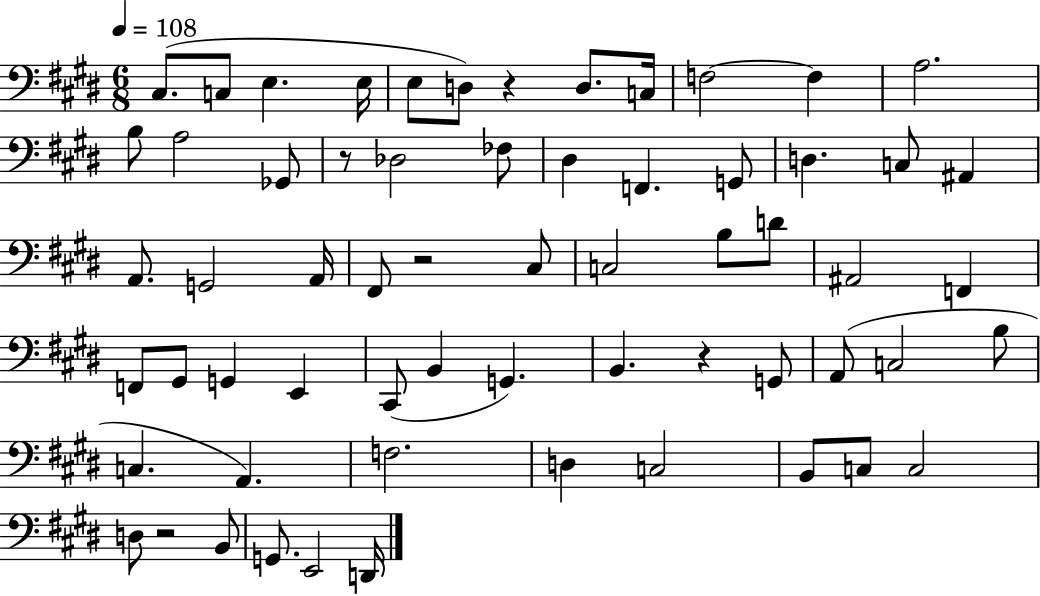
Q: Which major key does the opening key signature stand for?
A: E major